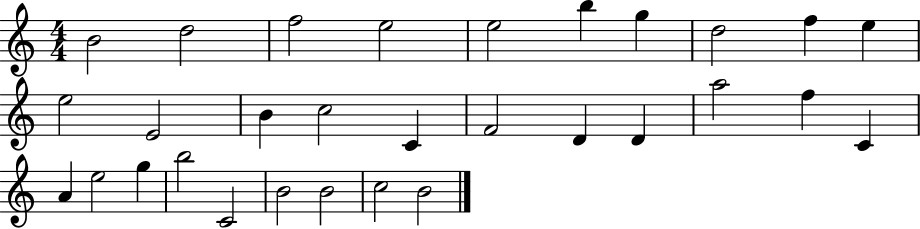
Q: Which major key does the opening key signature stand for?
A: C major